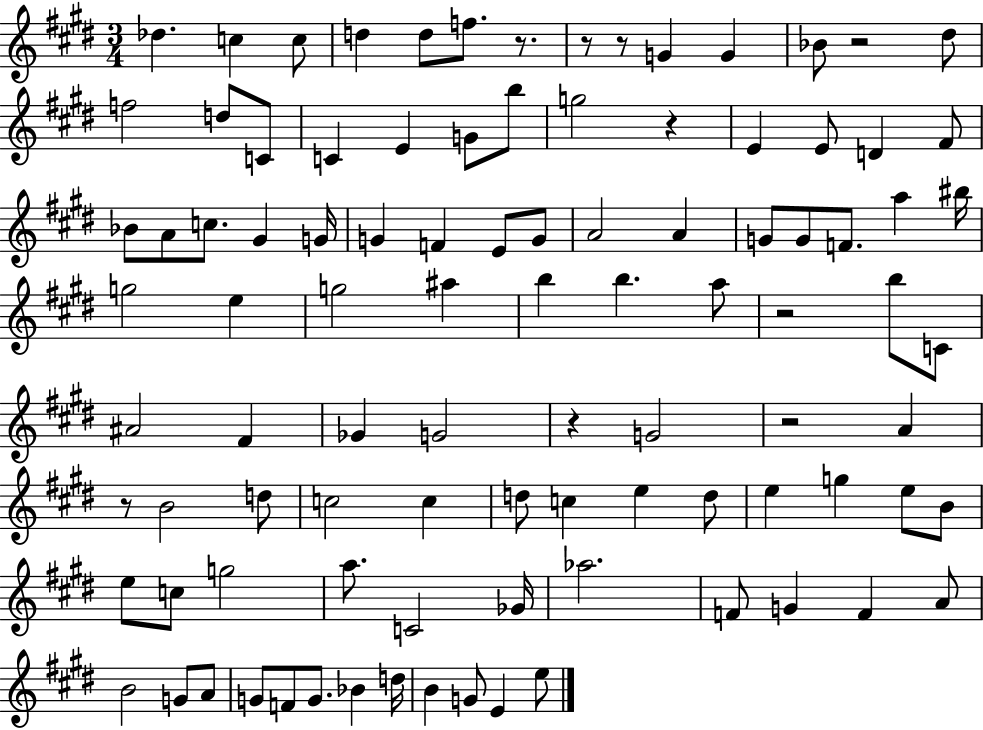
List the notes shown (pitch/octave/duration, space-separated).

Db5/q. C5/q C5/e D5/q D5/e F5/e. R/e. R/e R/e G4/q G4/q Bb4/e R/h D#5/e F5/h D5/e C4/e C4/q E4/q G4/e B5/e G5/h R/q E4/q E4/e D4/q F#4/e Bb4/e A4/e C5/e. G#4/q G4/s G4/q F4/q E4/e G4/e A4/h A4/q G4/e G4/e F4/e. A5/q B#5/s G5/h E5/q G5/h A#5/q B5/q B5/q. A5/e R/h B5/e C4/e A#4/h F#4/q Gb4/q G4/h R/q G4/h R/h A4/q R/e B4/h D5/e C5/h C5/q D5/e C5/q E5/q D5/e E5/q G5/q E5/e B4/e E5/e C5/e G5/h A5/e. C4/h Gb4/s Ab5/h. F4/e G4/q F4/q A4/e B4/h G4/e A4/e G4/e F4/e G4/e. Bb4/q D5/s B4/q G4/e E4/q E5/e